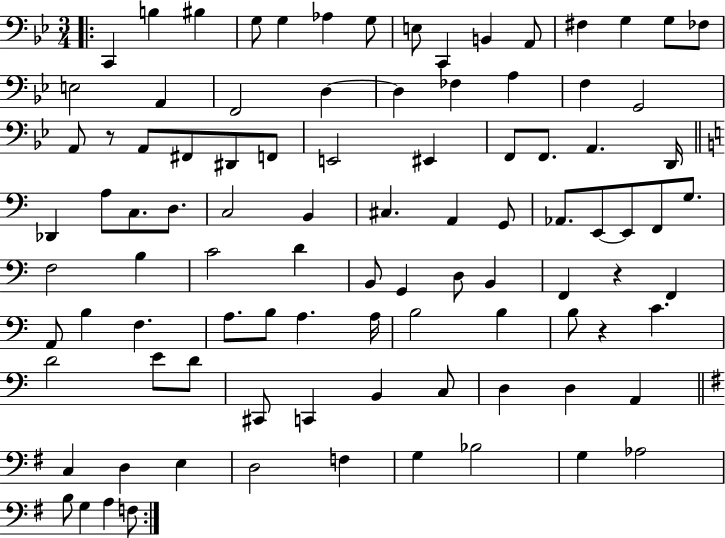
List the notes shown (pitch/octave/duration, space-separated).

C2/q B3/q B#3/q G3/e G3/q Ab3/q G3/e E3/e C2/q B2/q A2/e F#3/q G3/q G3/e Fb3/e E3/h A2/q F2/h D3/q D3/q Fb3/q A3/q F3/q G2/h A2/e R/e A2/e F#2/e D#2/e F2/e E2/h E#2/q F2/e F2/e. A2/q. D2/s Db2/q A3/e C3/e. D3/e. C3/h B2/q C#3/q. A2/q G2/e Ab2/e. E2/e E2/e F2/e G3/e. F3/h B3/q C4/h D4/q B2/e G2/q D3/e B2/q F2/q R/q F2/q A2/e B3/q F3/q. A3/e. B3/e A3/q. A3/s B3/h B3/q B3/e R/q C4/q. D4/h E4/e D4/e C#2/e C2/q B2/q C3/e D3/q D3/q A2/q C3/q D3/q E3/q D3/h F3/q G3/q Bb3/h G3/q Ab3/h B3/e G3/q A3/q F3/e